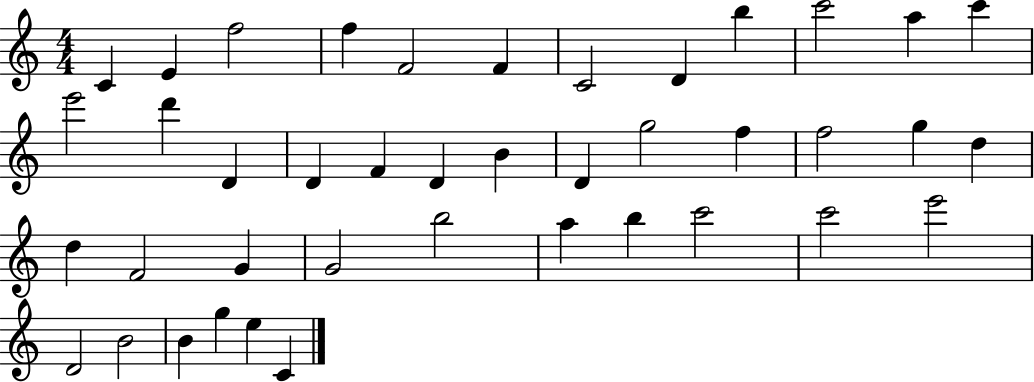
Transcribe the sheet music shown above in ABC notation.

X:1
T:
M:4/4
L:1/8
K:C
C2 E2 f4 | f2 F4 F2 | C4 D2 b2 | c'4 a2 c'2 |
e'4 d'2 D2 | D2 F2 D2 B2 | D2 g4 f2 | f4 g2 d2 |
d2 F4 G2 | G4 b4 | a2 b2 c'4 | c'4 e'4 |
D4 B4 | B2 g2 e2 C2 |]